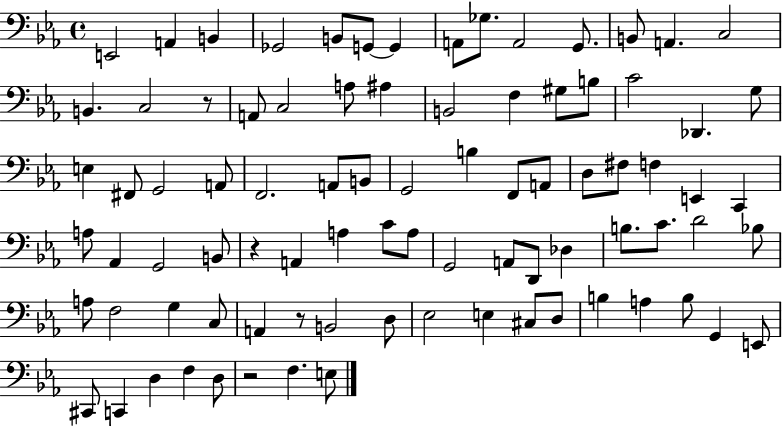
{
  \clef bass
  \time 4/4
  \defaultTimeSignature
  \key ees \major
  e,2 a,4 b,4 | ges,2 b,8 g,8~ g,4 | a,8 ges8. a,2 g,8. | b,8 a,4. c2 | \break b,4. c2 r8 | a,8 c2 a8 ais4 | b,2 f4 gis8 b8 | c'2 des,4. g8 | \break e4 fis,8 g,2 a,8 | f,2. a,8 b,8 | g,2 b4 f,8 a,8 | d8 fis8 f4 e,4 c,4 | \break a8 aes,4 g,2 b,8 | r4 a,4 a4 c'8 a8 | g,2 a,8 d,8 des4 | b8. c'8. d'2 bes8 | \break a8 f2 g4 c8 | a,4 r8 b,2 d8 | ees2 e4 cis8 d8 | b4 a4 b8 g,4 e,8 | \break cis,8 c,4 d4 f4 d8 | r2 f4. e8 | \bar "|."
}